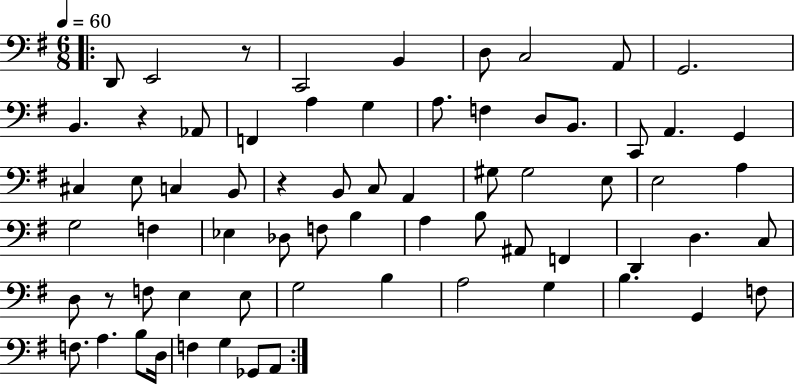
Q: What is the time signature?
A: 6/8